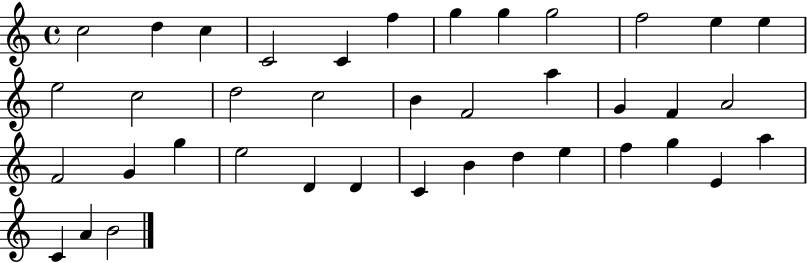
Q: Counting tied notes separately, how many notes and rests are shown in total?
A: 39